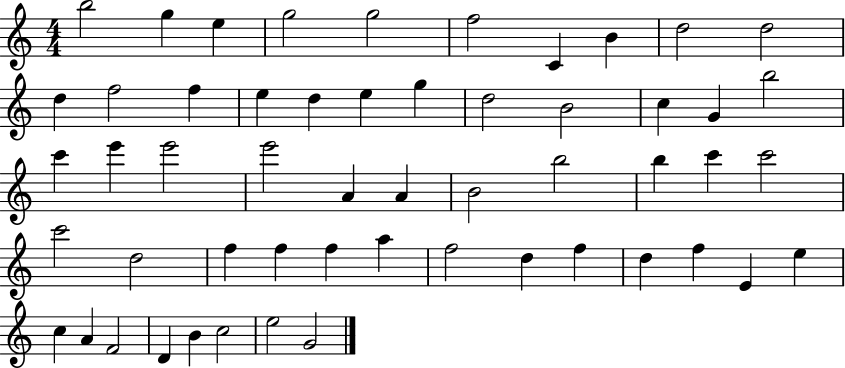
B5/h G5/q E5/q G5/h G5/h F5/h C4/q B4/q D5/h D5/h D5/q F5/h F5/q E5/q D5/q E5/q G5/q D5/h B4/h C5/q G4/q B5/h C6/q E6/q E6/h E6/h A4/q A4/q B4/h B5/h B5/q C6/q C6/h C6/h D5/h F5/q F5/q F5/q A5/q F5/h D5/q F5/q D5/q F5/q E4/q E5/q C5/q A4/q F4/h D4/q B4/q C5/h E5/h G4/h